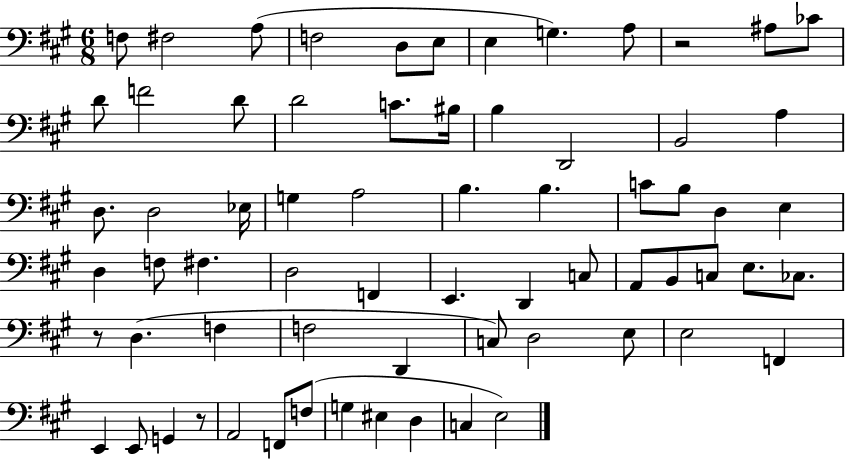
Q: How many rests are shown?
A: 3